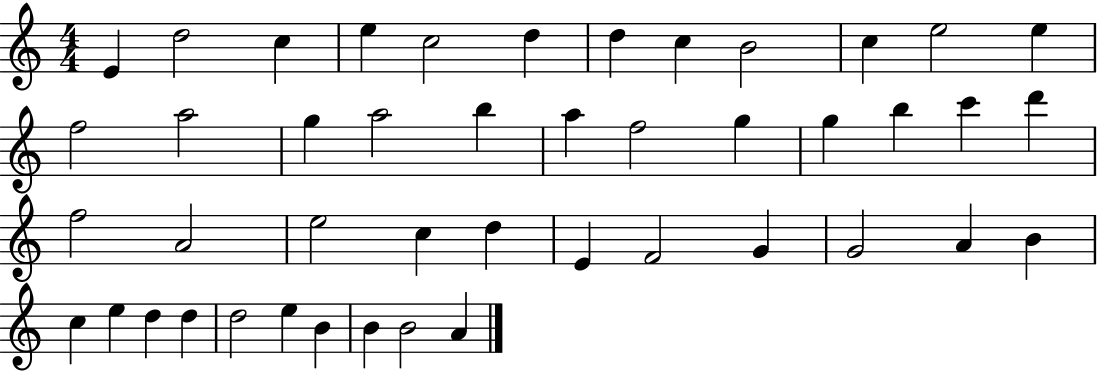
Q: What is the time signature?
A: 4/4